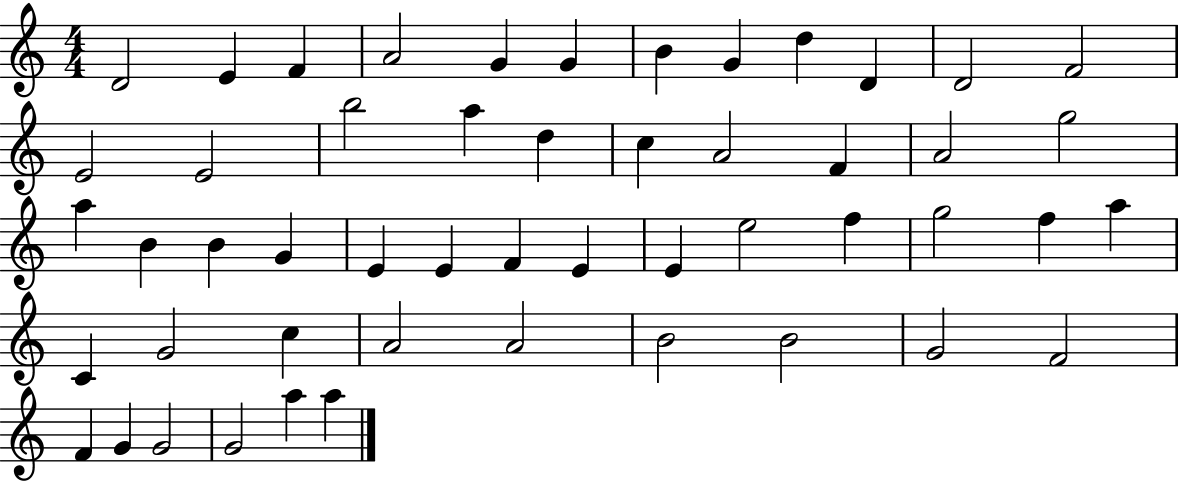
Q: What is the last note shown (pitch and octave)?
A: A5